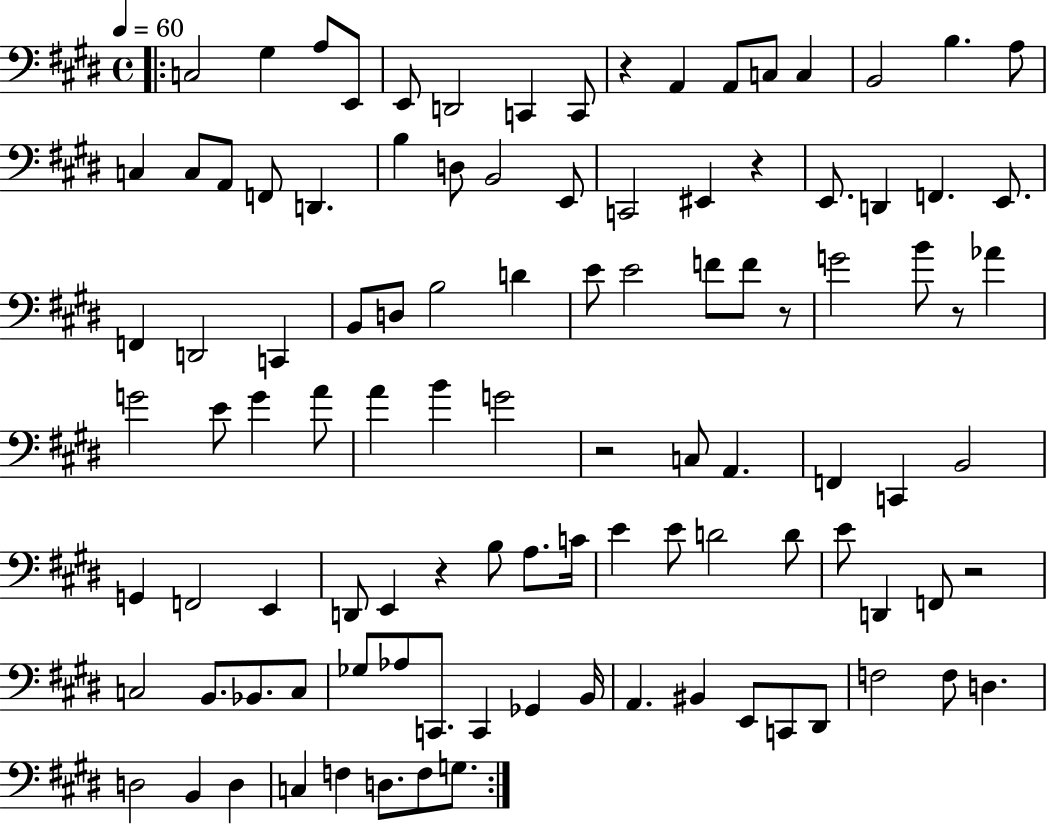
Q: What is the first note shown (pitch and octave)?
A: C3